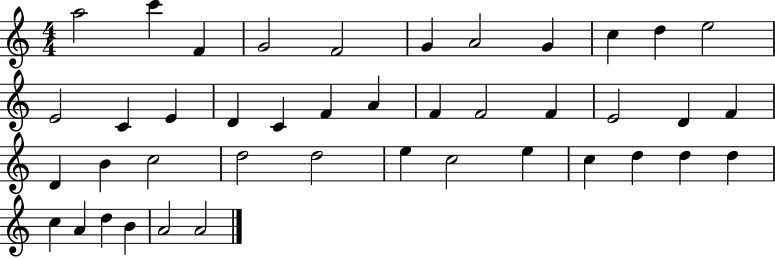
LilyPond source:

{
  \clef treble
  \numericTimeSignature
  \time 4/4
  \key c \major
  a''2 c'''4 f'4 | g'2 f'2 | g'4 a'2 g'4 | c''4 d''4 e''2 | \break e'2 c'4 e'4 | d'4 c'4 f'4 a'4 | f'4 f'2 f'4 | e'2 d'4 f'4 | \break d'4 b'4 c''2 | d''2 d''2 | e''4 c''2 e''4 | c''4 d''4 d''4 d''4 | \break c''4 a'4 d''4 b'4 | a'2 a'2 | \bar "|."
}